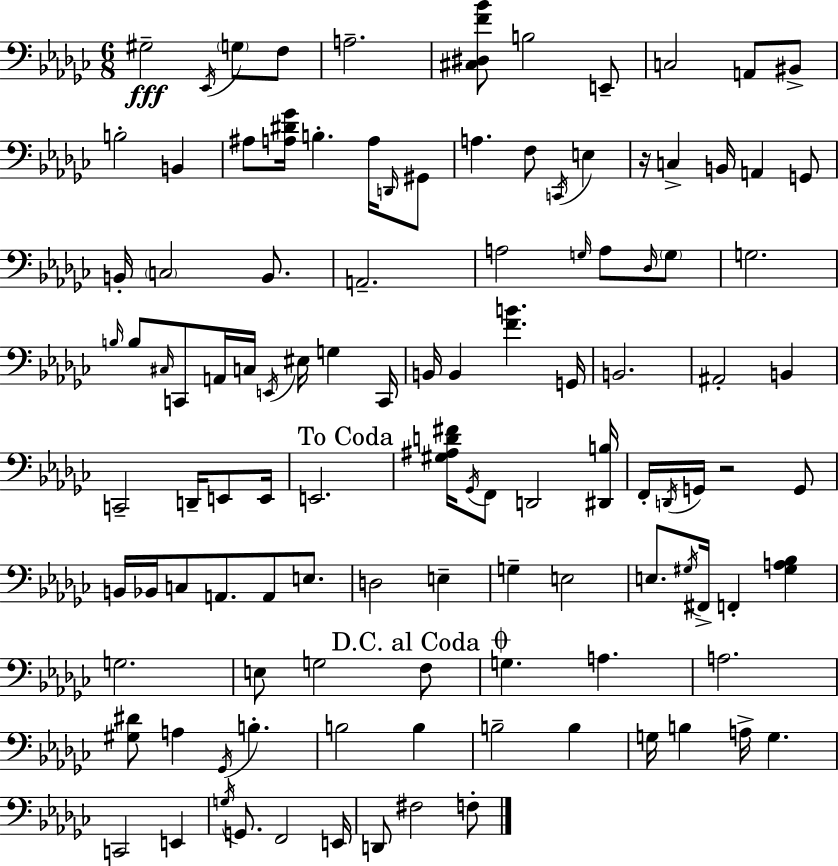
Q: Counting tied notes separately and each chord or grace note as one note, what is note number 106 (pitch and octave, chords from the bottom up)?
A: G2